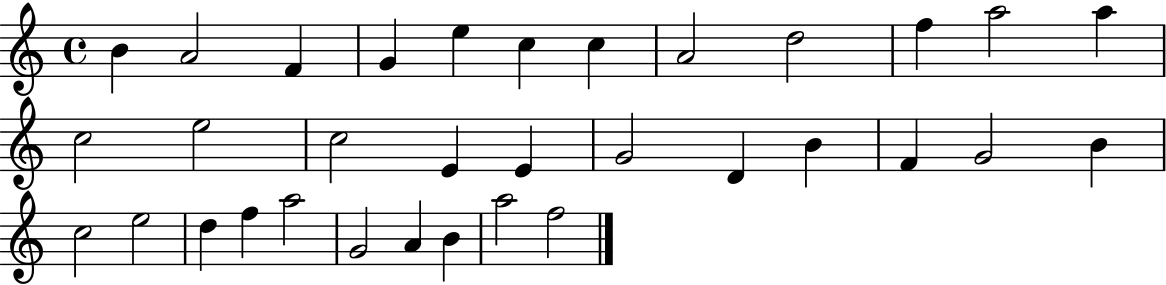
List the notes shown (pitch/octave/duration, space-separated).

B4/q A4/h F4/q G4/q E5/q C5/q C5/q A4/h D5/h F5/q A5/h A5/q C5/h E5/h C5/h E4/q E4/q G4/h D4/q B4/q F4/q G4/h B4/q C5/h E5/h D5/q F5/q A5/h G4/h A4/q B4/q A5/h F5/h